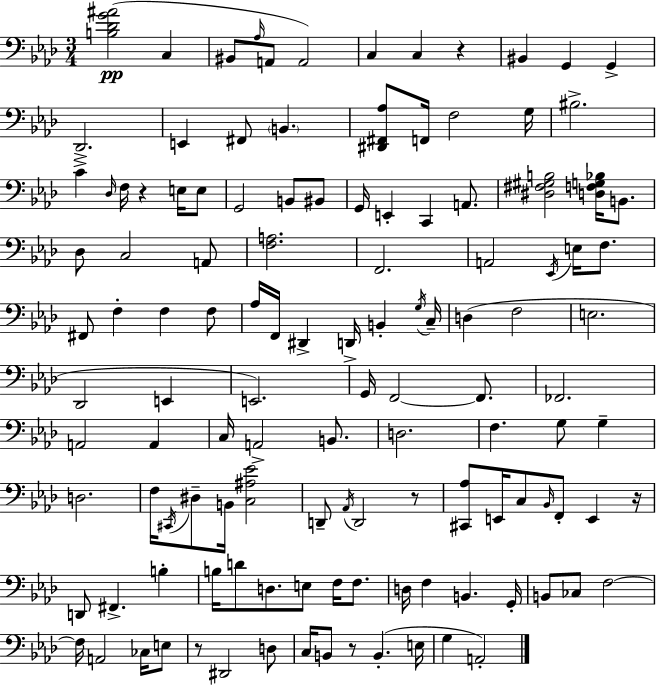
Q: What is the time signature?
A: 3/4